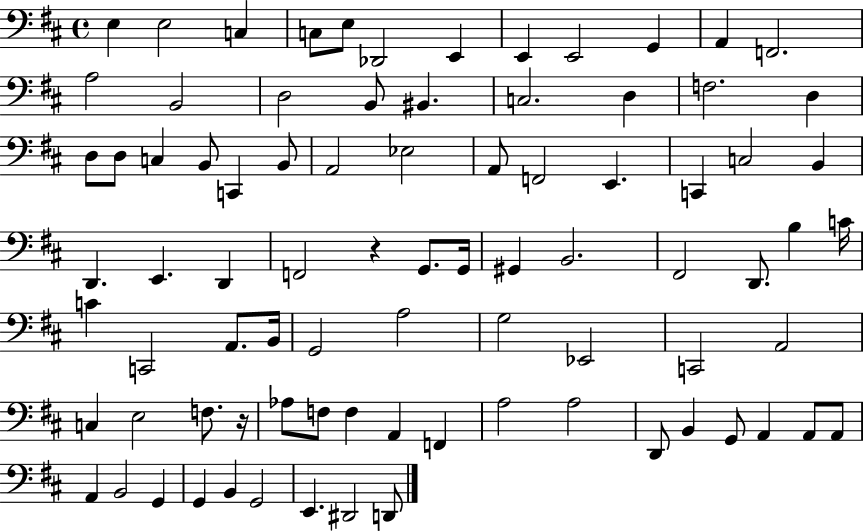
{
  \clef bass
  \time 4/4
  \defaultTimeSignature
  \key d \major
  e4 e2 c4 | c8 e8 des,2 e,4 | e,4 e,2 g,4 | a,4 f,2. | \break a2 b,2 | d2 b,8 bis,4. | c2. d4 | f2. d4 | \break d8 d8 c4 b,8 c,4 b,8 | a,2 ees2 | a,8 f,2 e,4. | c,4 c2 b,4 | \break d,4. e,4. d,4 | f,2 r4 g,8. g,16 | gis,4 b,2. | fis,2 d,8. b4 c'16 | \break c'4 c,2 a,8. b,16 | g,2 a2 | g2 ees,2 | c,2 a,2 | \break c4 e2 f8. r16 | aes8 f8 f4 a,4 f,4 | a2 a2 | d,8 b,4 g,8 a,4 a,8 a,8 | \break a,4 b,2 g,4 | g,4 b,4 g,2 | e,4. dis,2 d,8 | \bar "|."
}